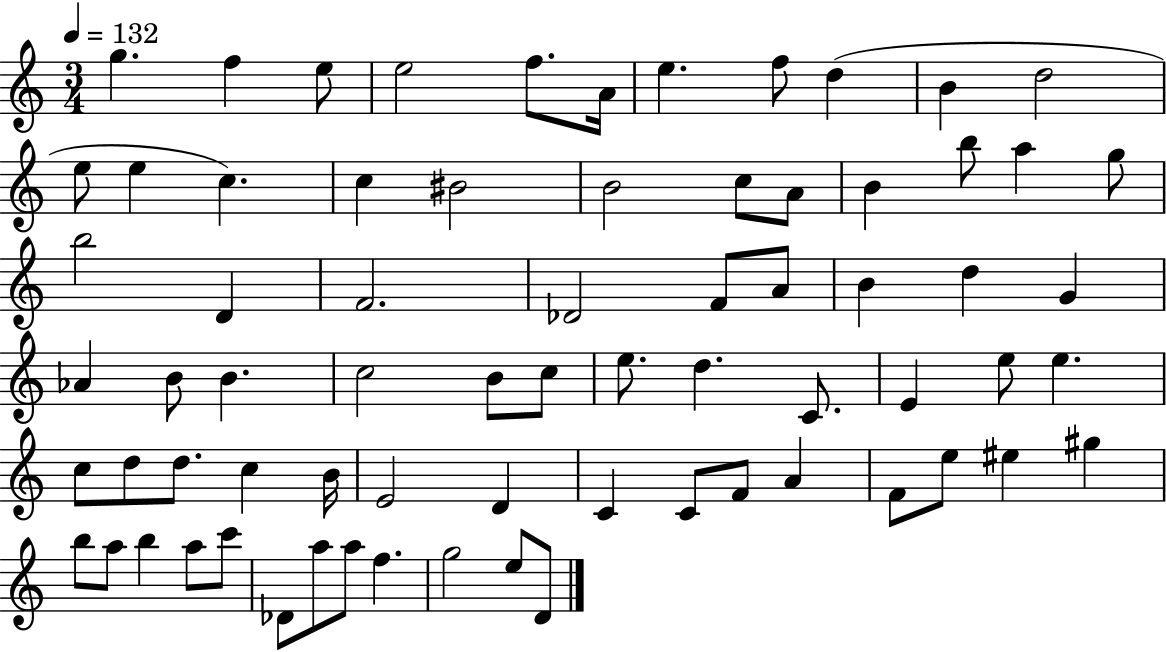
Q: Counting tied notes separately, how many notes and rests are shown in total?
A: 71